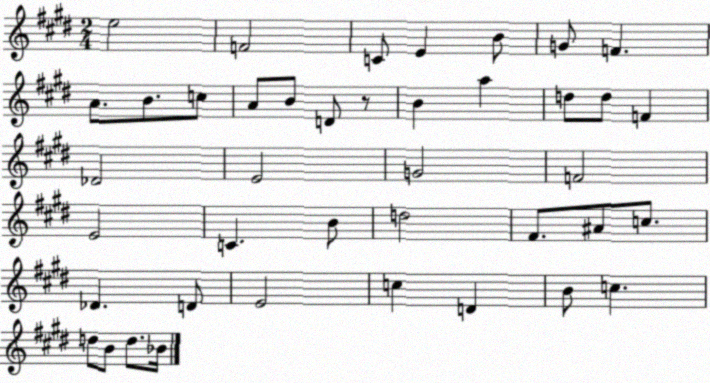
X:1
T:
M:2/4
L:1/8
K:E
e4 | =F4 | =C E2 B | =G =F3 |
A3/2 B3/2 =c | A B =D z | B2 a2 | =d =d =F2 |
_D4 | E4 | =G4 | =F4 |
E4 | =C3 B | =d4 | F3/2 ^A =c3/2 |
_D3 =D | E4 | =c2 =D2 | B =c3 |
=d B =d3/2 _B/2 |]